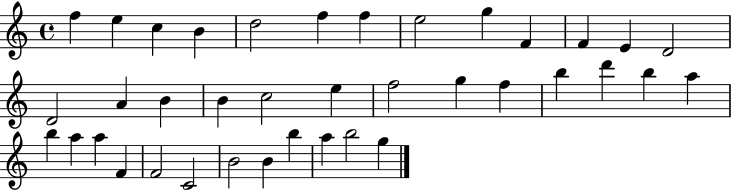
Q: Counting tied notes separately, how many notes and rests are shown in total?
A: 38